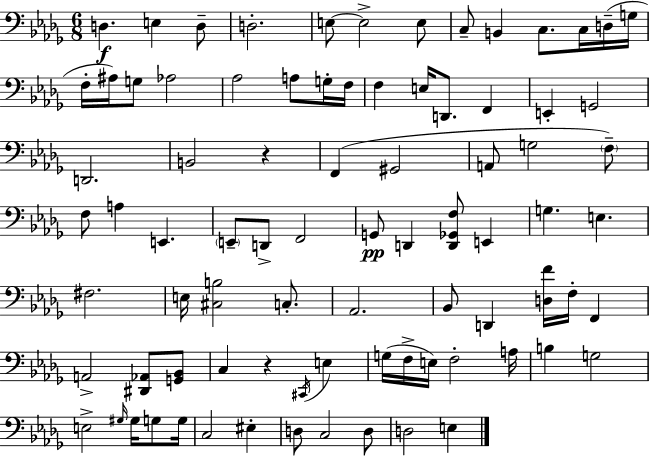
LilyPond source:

{
  \clef bass
  \numericTimeSignature
  \time 6/8
  \key bes \minor
  d4.\f e4 d8-- | d2.-. | e8~ e2-> e8 | c8-- b,4 c8. c16 d16--( g16 | \break f16-. ais16) g8 aes2 | aes2 a8 g16-. f16 | f4 e16 d,8. f,4 | e,4-. g,2 | \break d,2. | b,2 r4 | f,4( gis,2 | a,8 g2 \parenthesize f8--) | \break f8 a4 e,4. | \parenthesize e,8-- d,8-> f,2 | g,8\pp d,4 <d, ges, f>8 e,4 | g4. e4. | \break fis2. | e16 <cis b>2 c8.-. | aes,2. | bes,8 d,4 <d f'>16 f16-. f,4 | \break a,2-> <dis, aes,>8 <g, bes,>8 | c4 r4 \acciaccatura { cis,16 } e4 | g16( f16-> e16) f2-. a16 | b4 g2 | \break e2-> \grace { gis16 } gis16 g8 g16 | c2 eis4-. | d8 c2 d8 | d2 e4 | \break \bar "|."
}